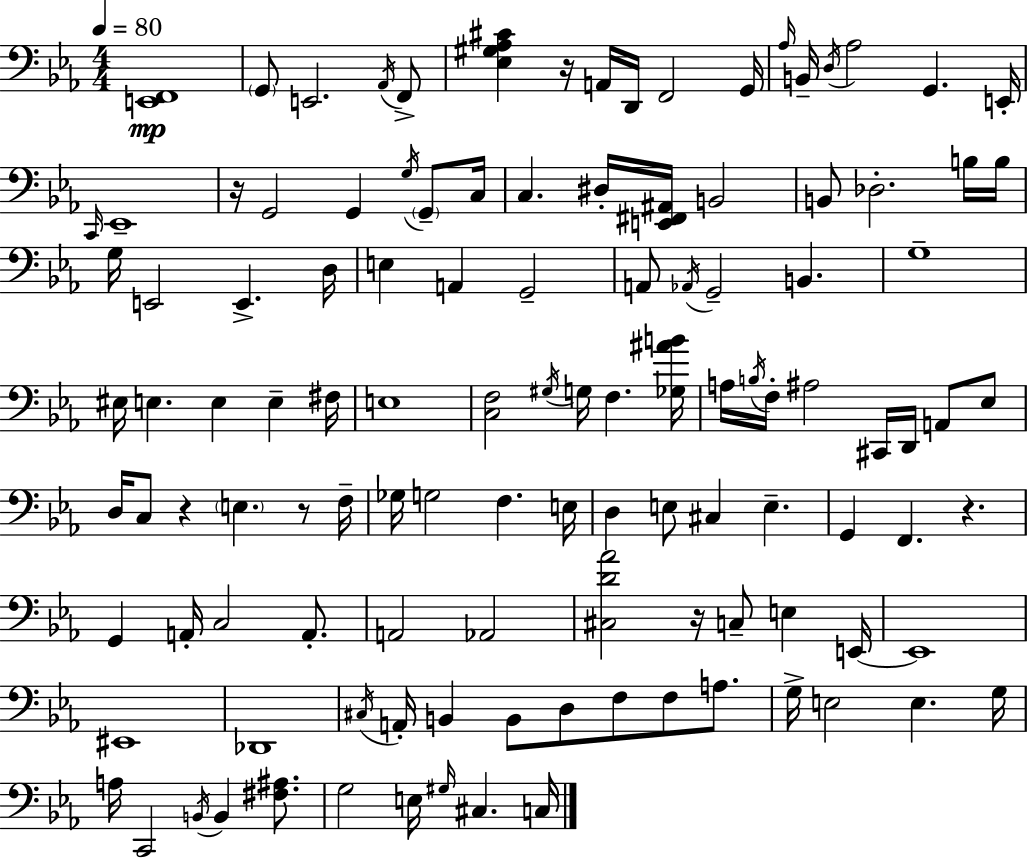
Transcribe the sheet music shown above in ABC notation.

X:1
T:
M:4/4
L:1/8
Q:1/4=80
K:Cm clef=bass
!mp![=E,,F,,]8 | G,, =E,,6 {/A,,/2} !accent!F,, | [E,^G,A,^C]2 z/2 =A,,/2 D,,/2 F,,4 =G,,/2 | {A,/2} !tenuto!=B,,/2 {/D,/2} A,4 G,,3 .=E,,/2 |
{C,,/2} !tenuto!E,,8 | z/2 G,,4 G,,2 {/G,/2} !tenuto!G,, C,/2 | C,3 .^D,/2 [=E,,^F,,^A,,]/2 =B,,4 | =B,, ._D,6 =B,/2 =B,/2 |
G,/2 =E,,4 !accent!=E,,3 D,/2 | =E,2 =A,,2 !tenuto!G,,4 | =A,, {/_A,,/2} !tenuto!G,,4 =B,,3 | !tenuto!G,8 |
^E,/2 =E,3 =E,2 !tenuto!=E,2 ^F,/2 | =E,8 | [C,F,]4 {/^G,/2} =G,/2 F,3 [_G,^A=B]/2 | =A,/2 {/=B,/2} .F,/2 ^A,4 ^C,,/2 D,,/2 =A,, E, |
D,/2 C, z2 =E,3 z !tenuto!F,/2 | _G,/2 =G,4 F,3 =E,/2 | D,2 =E, ^C,2 !tenuto!=E,3 | G,,2 F,,3 z3 |
G,,2 .=A,,/2 C,4 .=A,,3/2 | =A,,4 _A,,4 | [^C,DA]4 z/2 !tenuto!=C, =E,2 =E,,/2- | =E,,8 |
^E,,8 | _D,,8 | {/^C,/2} .=A,,/2 =B,,2 =B,, D, F, F, =A,3/2 | !accent!G,/2 =E,4 =E,3 G,/2 |
=A,/2 C,,4 {/=B,,/2} =B,,2 [^F,^A,]3/2 | G,4 =E,/2 {^G,/2} ^C,3 =C,/2 |]